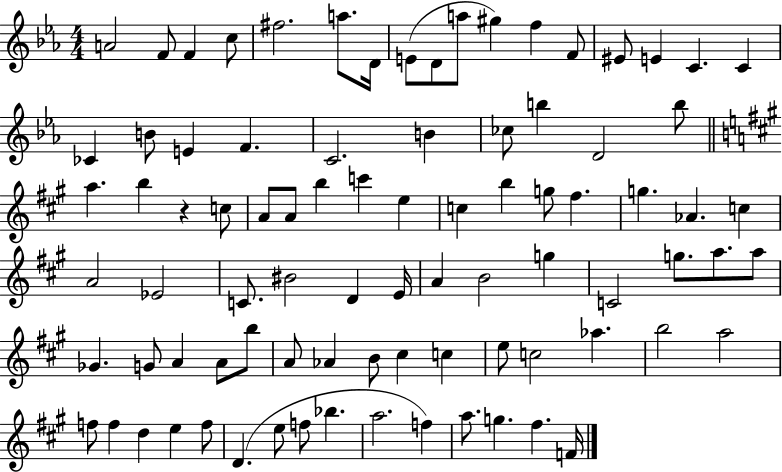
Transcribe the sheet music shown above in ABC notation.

X:1
T:
M:4/4
L:1/8
K:Eb
=A4 F F2 c | ^f6 =a3/2 D/2 | (=E D =a ^g2) f2 F | ^E =E2 C3 C2 |
_C2 =B =E2 F3 | C6 =B2 | _c =b2 D4 =b ||
K:A
a3 b2 z2 =c | A A b2 =c'2 e2 | =c2 b2 =g f3 | =g3 _A3 =c2 |
A4 _E4 | =C3/2 ^B4 D2 E/2 | A2 B4 =g2 | =C4 =g3/2 a3/2 a |
_G3 =G A2 A b | A _A2 B c2 =c2 | e =c4 _a3 | b4 a4 |
=f =f2 d2 e2 =f | (D3 e =f _b3 | a6 =f2) | a3/2 =g3 f3 =F/2 |]